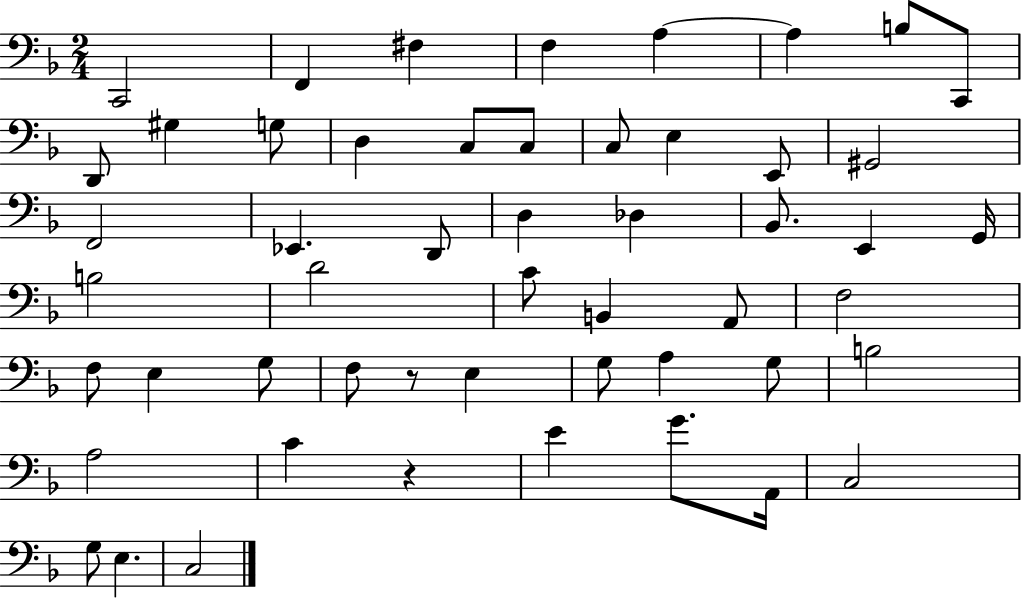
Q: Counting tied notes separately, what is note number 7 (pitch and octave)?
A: B3